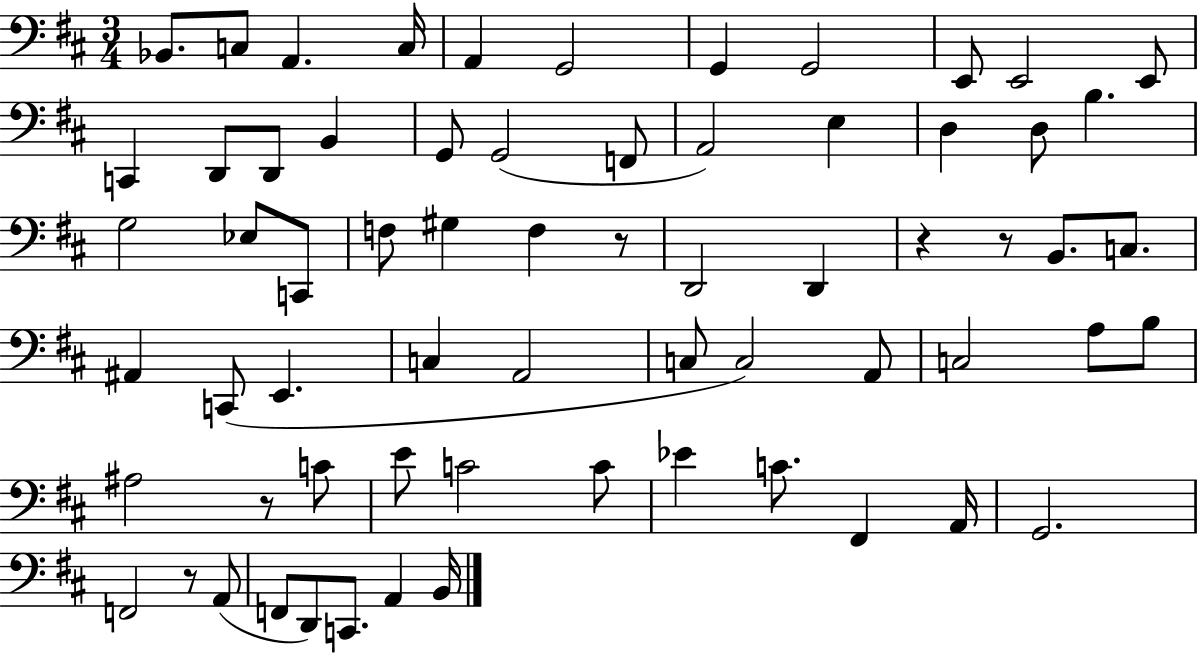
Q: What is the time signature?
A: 3/4